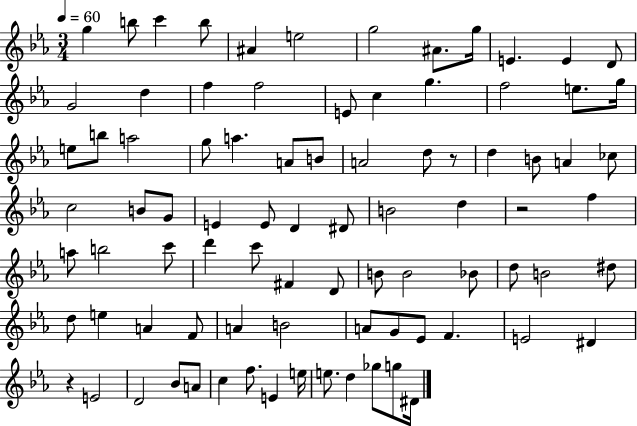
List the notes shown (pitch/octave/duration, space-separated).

G5/q B5/e C6/q B5/e A#4/q E5/h G5/h A#4/e. G5/s E4/q. E4/q D4/e G4/h D5/q F5/q F5/h E4/e C5/q G5/q. F5/h E5/e. G5/s E5/e B5/e A5/h G5/e A5/q. A4/e B4/e A4/h D5/e R/e D5/q B4/e A4/q Cb5/e C5/h B4/e G4/e E4/q E4/e D4/q D#4/e B4/h D5/q R/h F5/q A5/e B5/h C6/e D6/q C6/e F#4/q D4/e B4/e B4/h Bb4/e D5/e B4/h D#5/e D5/e E5/q A4/q F4/e A4/q B4/h A4/e G4/e Eb4/e F4/q. E4/h D#4/q R/q E4/h D4/h Bb4/e A4/e C5/q F5/e. E4/q E5/s E5/e. D5/q Gb5/e G5/e D#4/s